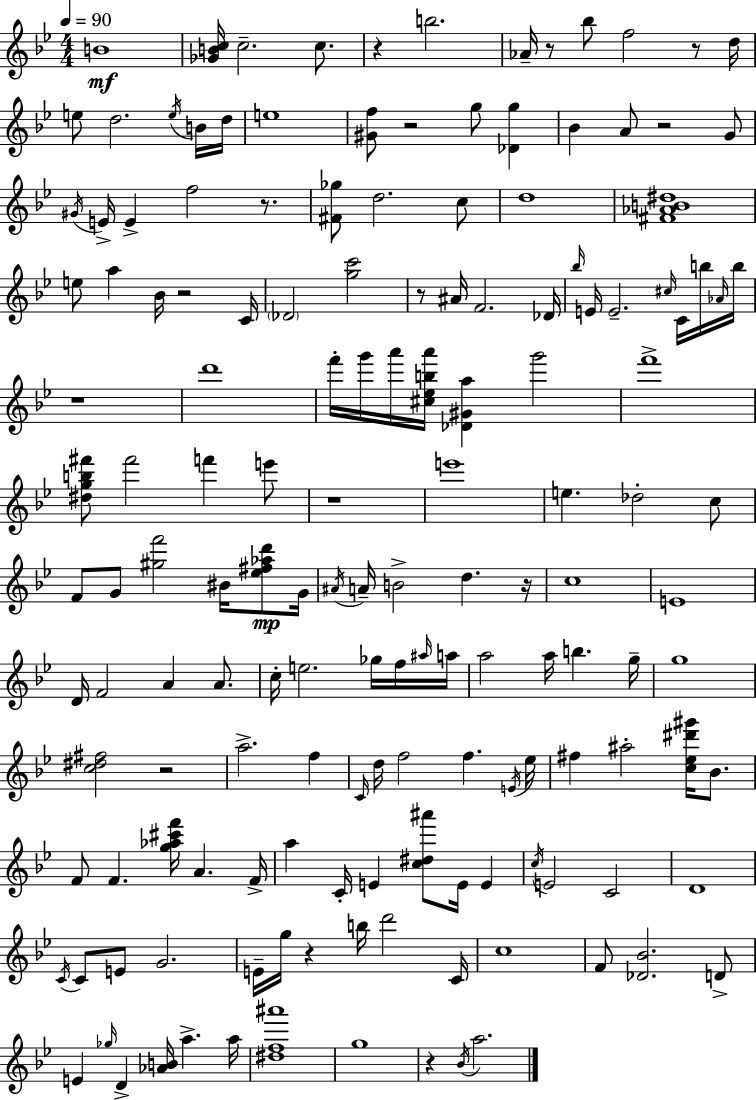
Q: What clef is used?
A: treble